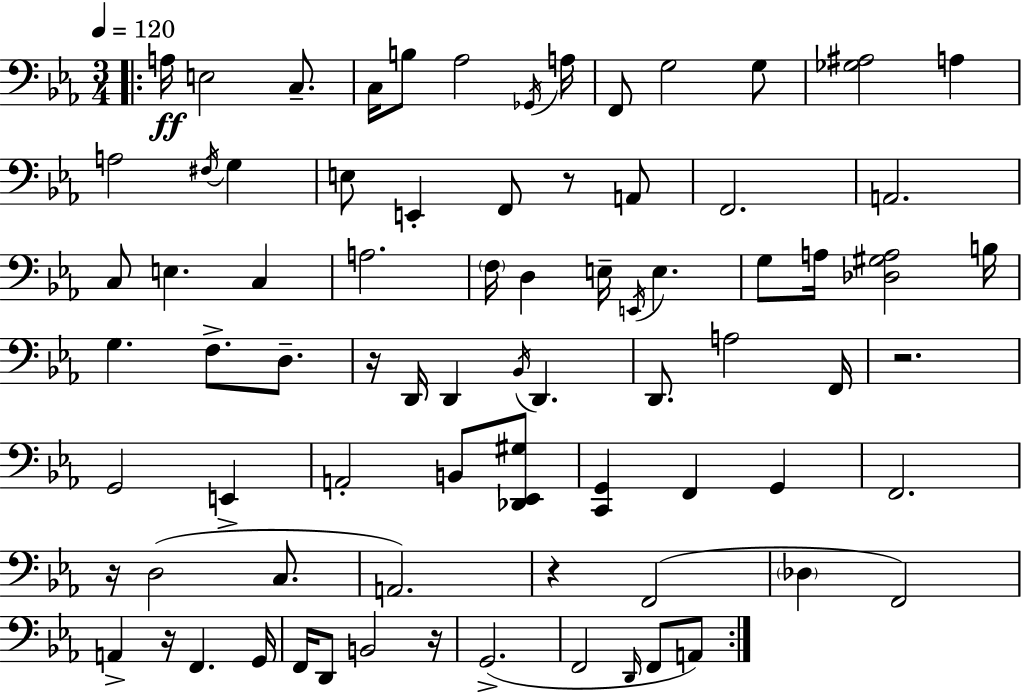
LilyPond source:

{
  \clef bass
  \numericTimeSignature
  \time 3/4
  \key c \minor
  \tempo 4 = 120
  \repeat volta 2 { \bar ".|:" a16\ff e2 c8.-- | c16 b8 aes2 \acciaccatura { ges,16 } a16 | f,8 g2 g8 | <ges ais>2 a4 | \break a2 \acciaccatura { fis16 } g4 | e8 e,4-. f,8 r8 a,8 | f,2. | a,2. | \break c8 e4. c4 | a2. | \parenthesize f16 d4 e16-- \acciaccatura { e,16 } e4. | g8 a16 <des gis a>2 b16 | \break g4. f8.-> d8.-- | r16 d,16 d,4 \acciaccatura { bes,16 } d,4. | d,8. a2 f,16 | r2. | \break g,2 e,4-> | a,2-. b,8 <des, ees, gis>8 | <c, g,>4 f,4 g,4 | f,2. | \break r16 d2( c8. | a,2.) | r4 f,2( | \parenthesize des4 f,2) | \break a,4-> r16 f,4. g,16 | f,16 d,8 b,2 r16 | g,2.->( | f,2 \grace { d,16 } f,8 a,8) | \break }
}